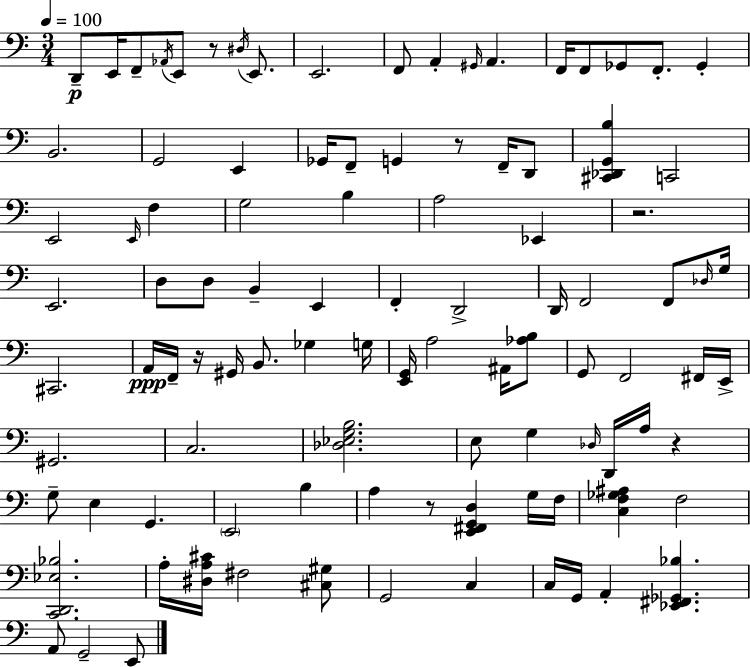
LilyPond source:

{
  \clef bass
  \numericTimeSignature
  \time 3/4
  \key c \major
  \tempo 4 = 100
  d,8--\p e,16 f,8-- \acciaccatura { aes,16 } e,8 r8 \acciaccatura { dis16 } e,8. | e,2. | f,8 a,4-. \grace { gis,16 } a,4. | f,16 f,8 ges,8 f,8.-. ges,4-. | \break b,2. | g,2 e,4 | ges,16 f,8-- g,4 r8 f,16-- d,8 | <cis, des, g, b>4 c,2 | \break e,2 \grace { e,16 } f4 | g2 b4 | a2 ees,4 | r2. | \break e,2. | d8 d8 b,4-- e,4 | f,4-. d,2-> | d,16 f,2 f,8 \grace { des16 } g16 | \break cis,2. | a,16\ppp f,16-- r16 gis,16 b,8. ges4 g16 | <e, g,>16 a2 ais,16 <aes b>8 | g,8 f,2 fis,16 e,16-> | \break gis,2. | c2. | <des ees g b>2. | e8 g4 \grace { des16 } d,16 a16 r4 | \break g8-- e4 g,4. | \parenthesize e,2 b4 | a4 r8 <e, fis, g, d>4 g16 f16 | <c f ges ais>4 f2 | \break <c, d, ees bes>2. | a16-. <dis a cis'>16 fis2 <cis gis>8 | g,2 c4 | c16 g,16 a,4-. <ees, fis, ges, bes>4. | \break a,8 g,2-- e,8 | \bar "|."
}